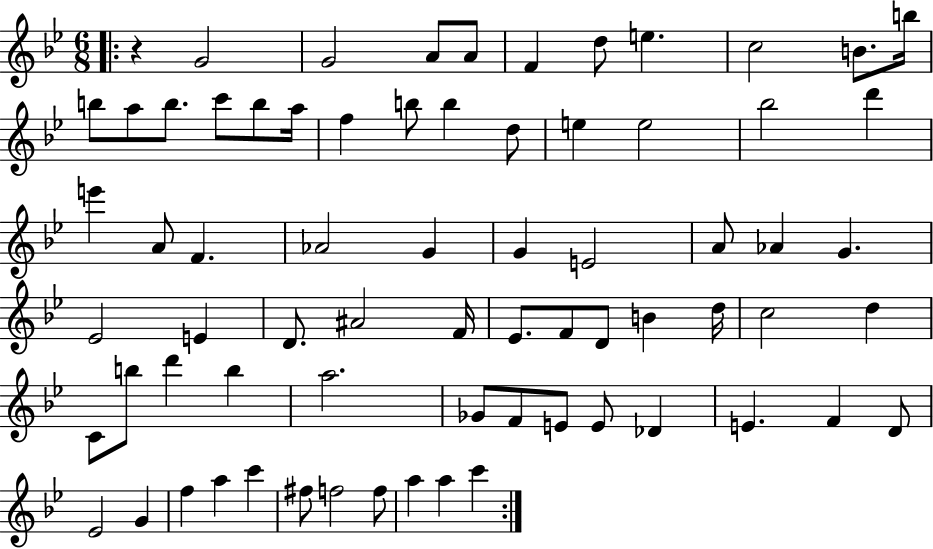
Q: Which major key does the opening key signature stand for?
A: Bb major